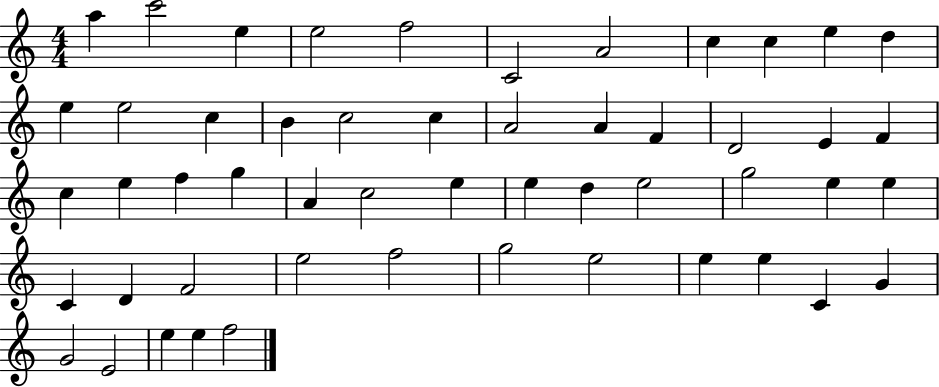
X:1
T:
M:4/4
L:1/8
K:C
a2 c'4 e2 | e4 f4 | C4 A4 | c2 c2 e2 d2 |
e2 e4 c2 | B2 c4 c2 | A4 A2 F2 | D4 E2 F2 |
c2 e2 f2 g2 | A2 c4 e2 | e2 d2 e4 | g4 e2 e2 |
C2 D2 F4 | e4 f4 | g4 e4 | e2 e2 C2 G2 |
G4 E4 | e2 e2 f4 |]